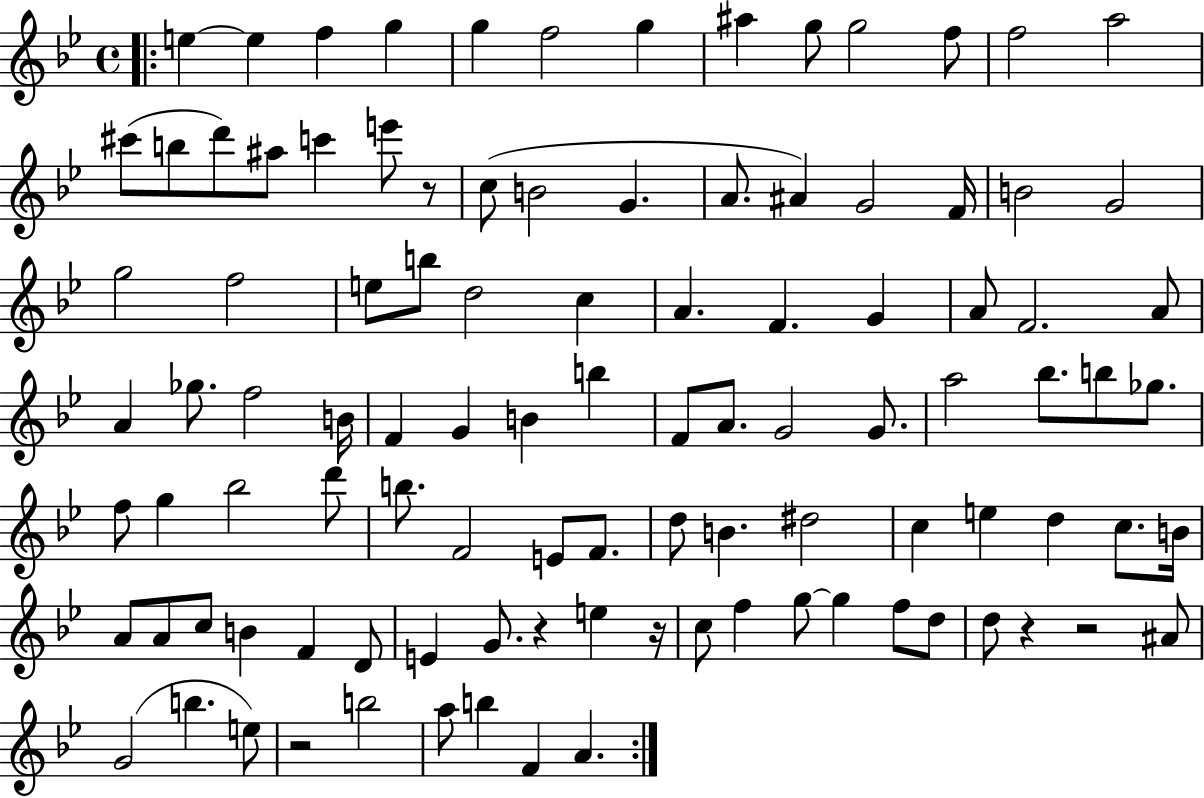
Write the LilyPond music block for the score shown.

{
  \clef treble
  \time 4/4
  \defaultTimeSignature
  \key bes \major
  \repeat volta 2 { \bar ".|:" e''4~ e''4 f''4 g''4 | g''4 f''2 g''4 | ais''4 g''8 g''2 f''8 | f''2 a''2 | \break cis'''8( b''8 d'''8) ais''8 c'''4 e'''8 r8 | c''8( b'2 g'4. | a'8. ais'4) g'2 f'16 | b'2 g'2 | \break g''2 f''2 | e''8 b''8 d''2 c''4 | a'4. f'4. g'4 | a'8 f'2. a'8 | \break a'4 ges''8. f''2 b'16 | f'4 g'4 b'4 b''4 | f'8 a'8. g'2 g'8. | a''2 bes''8. b''8 ges''8. | \break f''8 g''4 bes''2 d'''8 | b''8. f'2 e'8 f'8. | d''8 b'4. dis''2 | c''4 e''4 d''4 c''8. b'16 | \break a'8 a'8 c''8 b'4 f'4 d'8 | e'4 g'8. r4 e''4 r16 | c''8 f''4 g''8~ g''4 f''8 d''8 | d''8 r4 r2 ais'8 | \break g'2( b''4. e''8) | r2 b''2 | a''8 b''4 f'4 a'4. | }
}